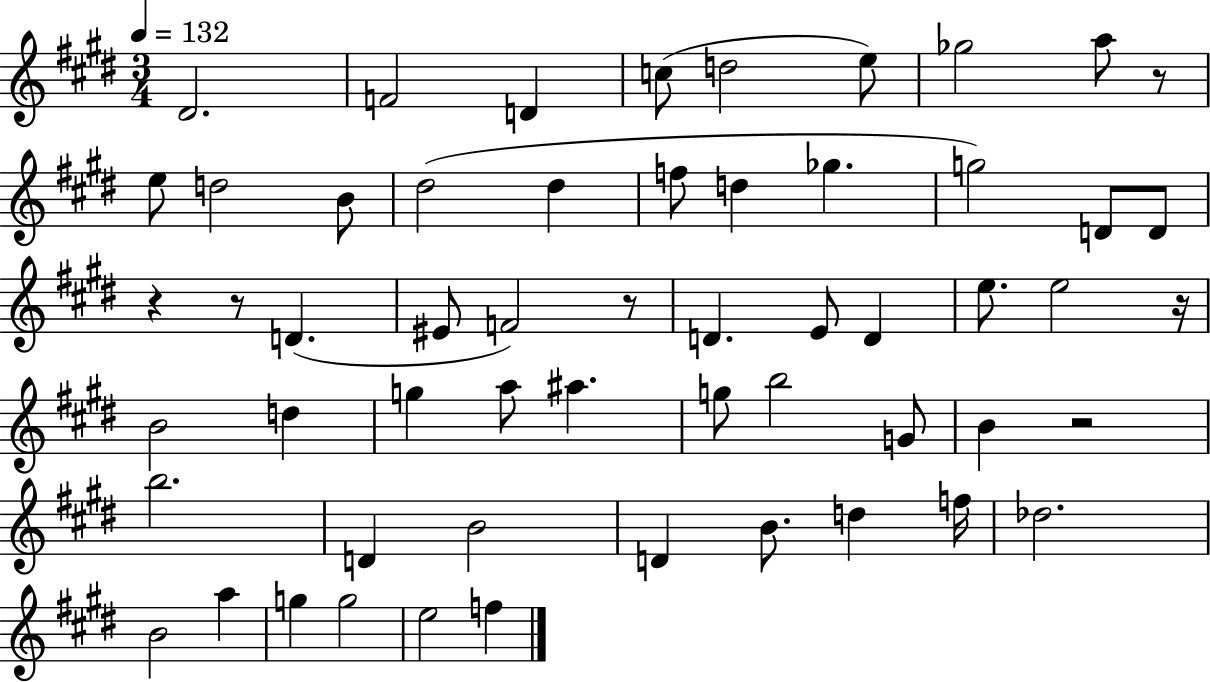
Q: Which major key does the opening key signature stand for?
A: E major